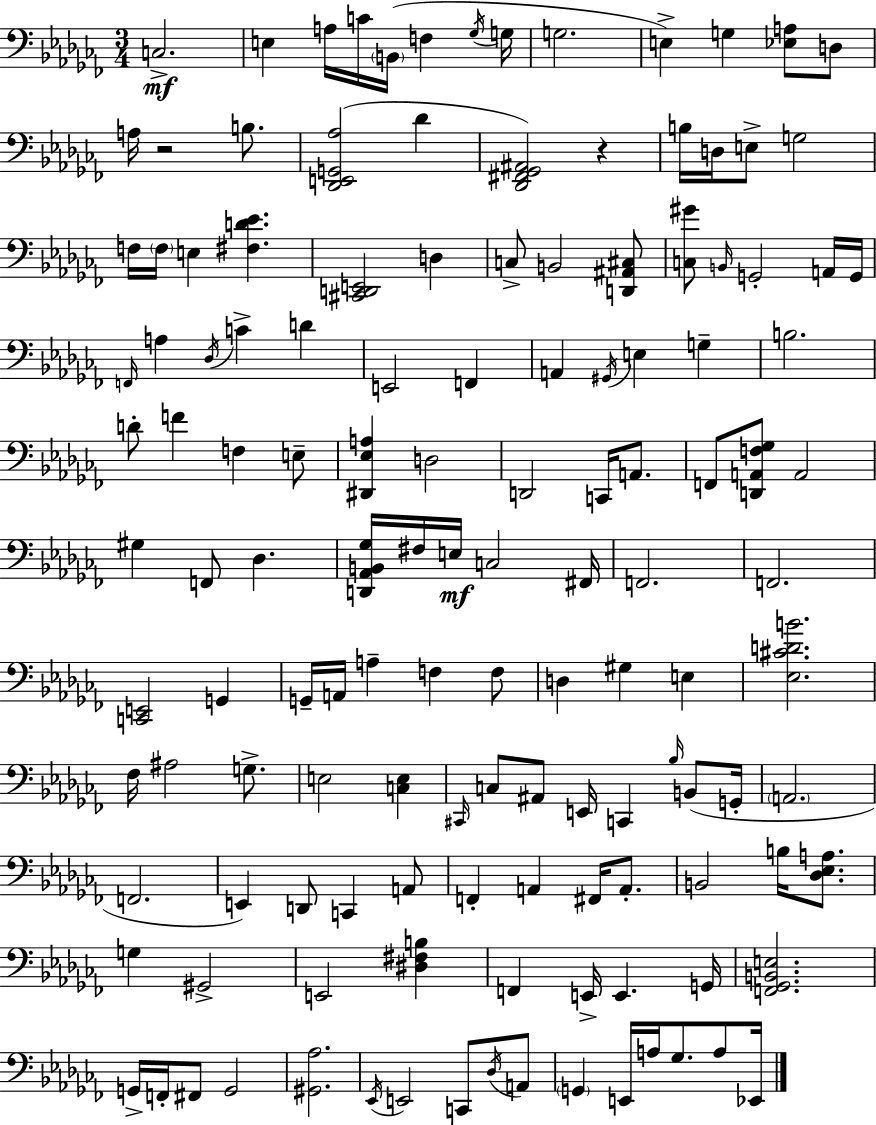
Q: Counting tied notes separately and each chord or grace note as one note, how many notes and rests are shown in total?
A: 134